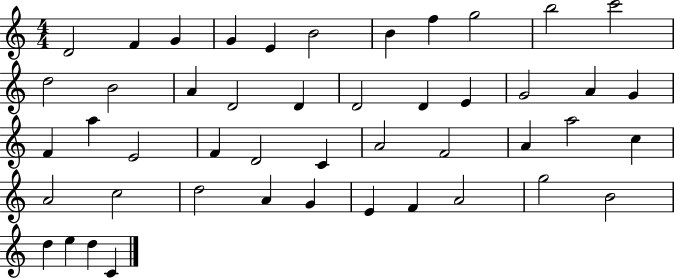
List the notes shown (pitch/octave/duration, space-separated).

D4/h F4/q G4/q G4/q E4/q B4/h B4/q F5/q G5/h B5/h C6/h D5/h B4/h A4/q D4/h D4/q D4/h D4/q E4/q G4/h A4/q G4/q F4/q A5/q E4/h F4/q D4/h C4/q A4/h F4/h A4/q A5/h C5/q A4/h C5/h D5/h A4/q G4/q E4/q F4/q A4/h G5/h B4/h D5/q E5/q D5/q C4/q